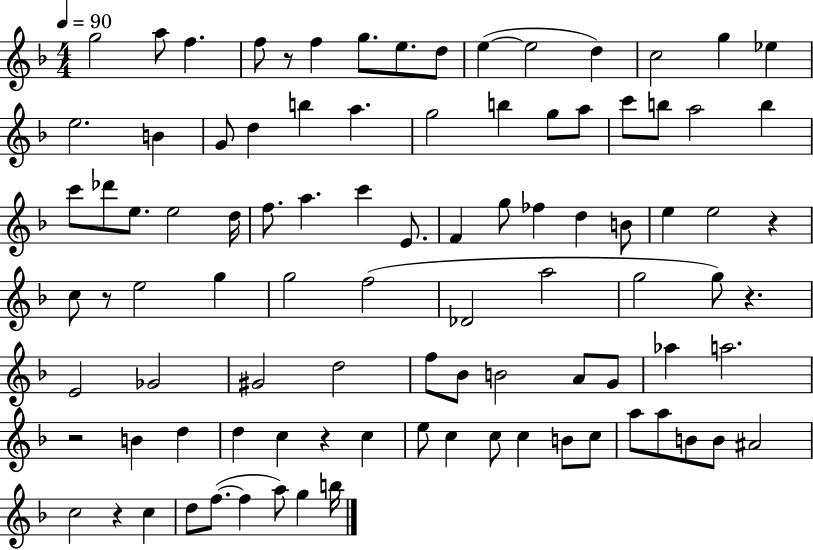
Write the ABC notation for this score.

X:1
T:
M:4/4
L:1/8
Q:1/4=90
K:F
g4 a f3 | f z f2 g3/2 e3/2 d | (e2- e4 d2) | c4 g2 _e2 |
e6 =B2 | G d2 =b2 a3 | g4 =b2 g a | c' =b a4 =b2 |
c' _d' e3/2 e4 =d/2 | f3/2 a3 c'2 E3/2 | F2 g _f2 d2 =B | e2 e4 z2 |
c z e4 g2 | g4 (f4 | _D4 a4 | g4 g) z3 |
E4 _G4 | ^G4 d4 | f B =B4 A G | _a2 =a6 |
z4 =B2 d2 | d2 c2 z2 c2 | e c2 c c2 =B c | a a =B =B ^A4 |
c4 z2 c2 | d (f3/2- f2 a) g2 =b/2 |]